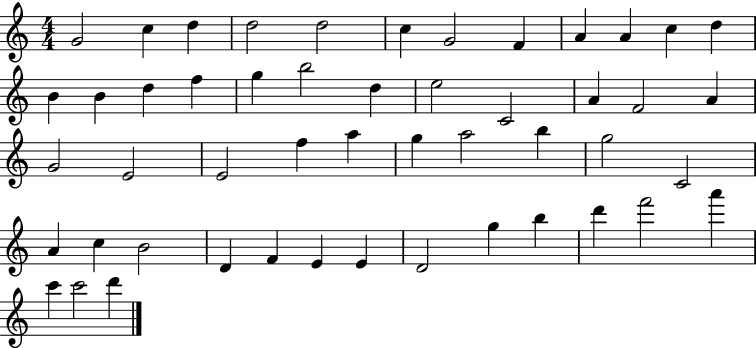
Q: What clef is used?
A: treble